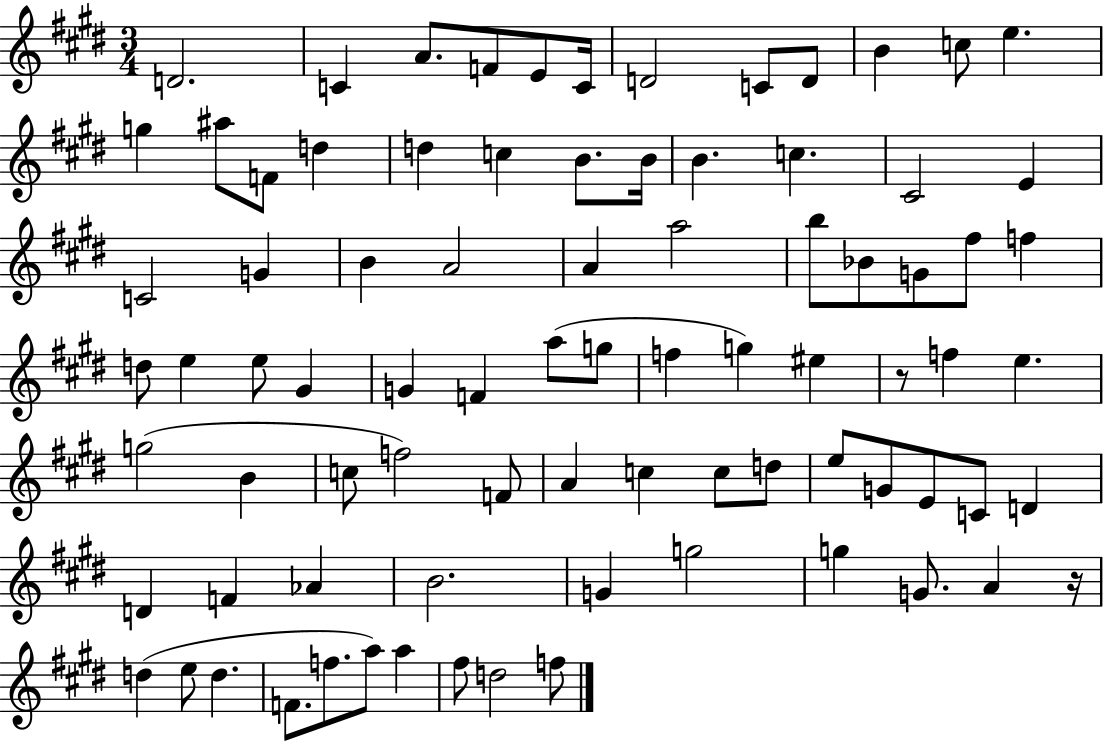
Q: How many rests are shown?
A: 2